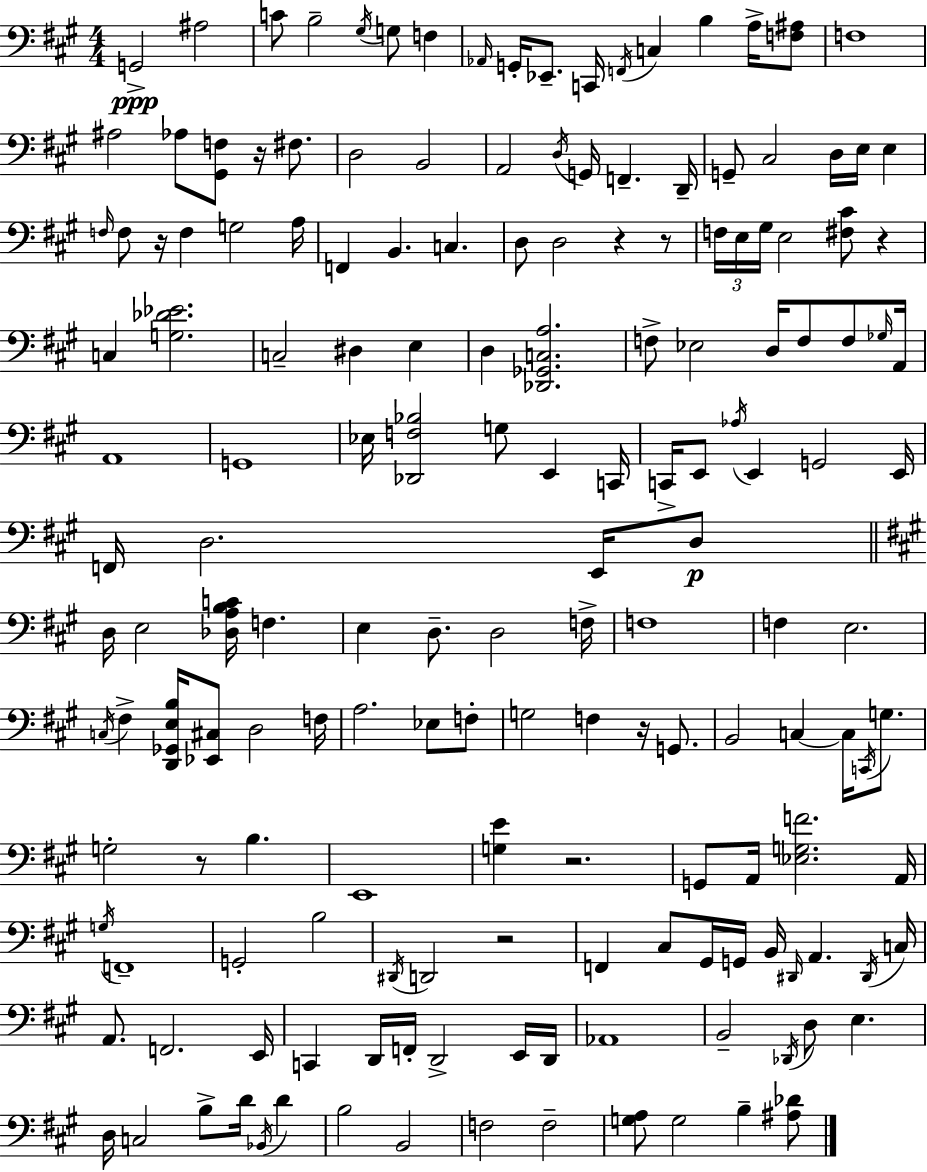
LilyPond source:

{
  \clef bass
  \numericTimeSignature
  \time 4/4
  \key a \major
  g,2->\ppp ais2 | c'8 b2-- \acciaccatura { gis16 } g8 f4 | \grace { aes,16 } g,16-. ees,8.-- c,16 \acciaccatura { f,16 } c4 b4 a16-> <f ais>8 | f1 | \break ais2 aes8 <gis, f>8 r16 fis8. | d2 b,2 | a,2 \acciaccatura { d16 } g,16 f,4.-- d,16-- | g,8-- cis2 d16 e16 e4 | \break \grace { f16 } f8 r16 f4 g2 a16 | f,4 b,4. c4. | d8 d2 r4 r8 | \tuplet 3/2 { f16 e16 gis16 } e2 <fis cis'>8 r4 | \break c4 <g des' ees'>2. | c2-- dis4 e4 | d4 <des, ges, c a>2. | f8-> ees2 d16 f8 f8 \grace { ges16 } a,16 | \break a,1 | g,1 | ees16 <des, f bes>2 g8 e,4 c,16 | c,16-> e,8 \acciaccatura { aes16 } e,4 g,2 e,16 | \break f,16 d2. e,16 d8\p | \bar "||" \break \key a \major d16 e2 <des a b c'>16 f4. | e4 d8.-- d2 f16-> | f1 | f4 e2. | \break \acciaccatura { c16 } fis4-> <d, ges, e b>16 <ees, cis>8 d2 f16 | a2. ees8 f8-. | g2 f4 r16 g,8. | b,2 c4~ c16 \acciaccatura { c,16 } g8. | \break g2-. r8 b4. | e,1 | <g e'>4 r2. | g,8 a,16 <ees g f'>2. a,16 | \break \acciaccatura { g16 } f,1-- | g,2-. b2 | \acciaccatura { dis,16 } d,2 r2 | f,4 cis8 gis,16 g,16 b,16 \grace { dis,16 } a,4. \acciaccatura { dis,16 } c16 | \break a,8. f,2. e,16 | c,4 d,16 f,16-. d,2-> e,16 d,16 | aes,1 | b,2-- \acciaccatura { des,16 } d8 e4. | \break d16 c2 b8-> d'16 \acciaccatura { bes,16 } d'4 | b2 b,2 | f2 f2-- | <g a>8 g2 b4-- <ais des'>8 | \break \bar "|."
}